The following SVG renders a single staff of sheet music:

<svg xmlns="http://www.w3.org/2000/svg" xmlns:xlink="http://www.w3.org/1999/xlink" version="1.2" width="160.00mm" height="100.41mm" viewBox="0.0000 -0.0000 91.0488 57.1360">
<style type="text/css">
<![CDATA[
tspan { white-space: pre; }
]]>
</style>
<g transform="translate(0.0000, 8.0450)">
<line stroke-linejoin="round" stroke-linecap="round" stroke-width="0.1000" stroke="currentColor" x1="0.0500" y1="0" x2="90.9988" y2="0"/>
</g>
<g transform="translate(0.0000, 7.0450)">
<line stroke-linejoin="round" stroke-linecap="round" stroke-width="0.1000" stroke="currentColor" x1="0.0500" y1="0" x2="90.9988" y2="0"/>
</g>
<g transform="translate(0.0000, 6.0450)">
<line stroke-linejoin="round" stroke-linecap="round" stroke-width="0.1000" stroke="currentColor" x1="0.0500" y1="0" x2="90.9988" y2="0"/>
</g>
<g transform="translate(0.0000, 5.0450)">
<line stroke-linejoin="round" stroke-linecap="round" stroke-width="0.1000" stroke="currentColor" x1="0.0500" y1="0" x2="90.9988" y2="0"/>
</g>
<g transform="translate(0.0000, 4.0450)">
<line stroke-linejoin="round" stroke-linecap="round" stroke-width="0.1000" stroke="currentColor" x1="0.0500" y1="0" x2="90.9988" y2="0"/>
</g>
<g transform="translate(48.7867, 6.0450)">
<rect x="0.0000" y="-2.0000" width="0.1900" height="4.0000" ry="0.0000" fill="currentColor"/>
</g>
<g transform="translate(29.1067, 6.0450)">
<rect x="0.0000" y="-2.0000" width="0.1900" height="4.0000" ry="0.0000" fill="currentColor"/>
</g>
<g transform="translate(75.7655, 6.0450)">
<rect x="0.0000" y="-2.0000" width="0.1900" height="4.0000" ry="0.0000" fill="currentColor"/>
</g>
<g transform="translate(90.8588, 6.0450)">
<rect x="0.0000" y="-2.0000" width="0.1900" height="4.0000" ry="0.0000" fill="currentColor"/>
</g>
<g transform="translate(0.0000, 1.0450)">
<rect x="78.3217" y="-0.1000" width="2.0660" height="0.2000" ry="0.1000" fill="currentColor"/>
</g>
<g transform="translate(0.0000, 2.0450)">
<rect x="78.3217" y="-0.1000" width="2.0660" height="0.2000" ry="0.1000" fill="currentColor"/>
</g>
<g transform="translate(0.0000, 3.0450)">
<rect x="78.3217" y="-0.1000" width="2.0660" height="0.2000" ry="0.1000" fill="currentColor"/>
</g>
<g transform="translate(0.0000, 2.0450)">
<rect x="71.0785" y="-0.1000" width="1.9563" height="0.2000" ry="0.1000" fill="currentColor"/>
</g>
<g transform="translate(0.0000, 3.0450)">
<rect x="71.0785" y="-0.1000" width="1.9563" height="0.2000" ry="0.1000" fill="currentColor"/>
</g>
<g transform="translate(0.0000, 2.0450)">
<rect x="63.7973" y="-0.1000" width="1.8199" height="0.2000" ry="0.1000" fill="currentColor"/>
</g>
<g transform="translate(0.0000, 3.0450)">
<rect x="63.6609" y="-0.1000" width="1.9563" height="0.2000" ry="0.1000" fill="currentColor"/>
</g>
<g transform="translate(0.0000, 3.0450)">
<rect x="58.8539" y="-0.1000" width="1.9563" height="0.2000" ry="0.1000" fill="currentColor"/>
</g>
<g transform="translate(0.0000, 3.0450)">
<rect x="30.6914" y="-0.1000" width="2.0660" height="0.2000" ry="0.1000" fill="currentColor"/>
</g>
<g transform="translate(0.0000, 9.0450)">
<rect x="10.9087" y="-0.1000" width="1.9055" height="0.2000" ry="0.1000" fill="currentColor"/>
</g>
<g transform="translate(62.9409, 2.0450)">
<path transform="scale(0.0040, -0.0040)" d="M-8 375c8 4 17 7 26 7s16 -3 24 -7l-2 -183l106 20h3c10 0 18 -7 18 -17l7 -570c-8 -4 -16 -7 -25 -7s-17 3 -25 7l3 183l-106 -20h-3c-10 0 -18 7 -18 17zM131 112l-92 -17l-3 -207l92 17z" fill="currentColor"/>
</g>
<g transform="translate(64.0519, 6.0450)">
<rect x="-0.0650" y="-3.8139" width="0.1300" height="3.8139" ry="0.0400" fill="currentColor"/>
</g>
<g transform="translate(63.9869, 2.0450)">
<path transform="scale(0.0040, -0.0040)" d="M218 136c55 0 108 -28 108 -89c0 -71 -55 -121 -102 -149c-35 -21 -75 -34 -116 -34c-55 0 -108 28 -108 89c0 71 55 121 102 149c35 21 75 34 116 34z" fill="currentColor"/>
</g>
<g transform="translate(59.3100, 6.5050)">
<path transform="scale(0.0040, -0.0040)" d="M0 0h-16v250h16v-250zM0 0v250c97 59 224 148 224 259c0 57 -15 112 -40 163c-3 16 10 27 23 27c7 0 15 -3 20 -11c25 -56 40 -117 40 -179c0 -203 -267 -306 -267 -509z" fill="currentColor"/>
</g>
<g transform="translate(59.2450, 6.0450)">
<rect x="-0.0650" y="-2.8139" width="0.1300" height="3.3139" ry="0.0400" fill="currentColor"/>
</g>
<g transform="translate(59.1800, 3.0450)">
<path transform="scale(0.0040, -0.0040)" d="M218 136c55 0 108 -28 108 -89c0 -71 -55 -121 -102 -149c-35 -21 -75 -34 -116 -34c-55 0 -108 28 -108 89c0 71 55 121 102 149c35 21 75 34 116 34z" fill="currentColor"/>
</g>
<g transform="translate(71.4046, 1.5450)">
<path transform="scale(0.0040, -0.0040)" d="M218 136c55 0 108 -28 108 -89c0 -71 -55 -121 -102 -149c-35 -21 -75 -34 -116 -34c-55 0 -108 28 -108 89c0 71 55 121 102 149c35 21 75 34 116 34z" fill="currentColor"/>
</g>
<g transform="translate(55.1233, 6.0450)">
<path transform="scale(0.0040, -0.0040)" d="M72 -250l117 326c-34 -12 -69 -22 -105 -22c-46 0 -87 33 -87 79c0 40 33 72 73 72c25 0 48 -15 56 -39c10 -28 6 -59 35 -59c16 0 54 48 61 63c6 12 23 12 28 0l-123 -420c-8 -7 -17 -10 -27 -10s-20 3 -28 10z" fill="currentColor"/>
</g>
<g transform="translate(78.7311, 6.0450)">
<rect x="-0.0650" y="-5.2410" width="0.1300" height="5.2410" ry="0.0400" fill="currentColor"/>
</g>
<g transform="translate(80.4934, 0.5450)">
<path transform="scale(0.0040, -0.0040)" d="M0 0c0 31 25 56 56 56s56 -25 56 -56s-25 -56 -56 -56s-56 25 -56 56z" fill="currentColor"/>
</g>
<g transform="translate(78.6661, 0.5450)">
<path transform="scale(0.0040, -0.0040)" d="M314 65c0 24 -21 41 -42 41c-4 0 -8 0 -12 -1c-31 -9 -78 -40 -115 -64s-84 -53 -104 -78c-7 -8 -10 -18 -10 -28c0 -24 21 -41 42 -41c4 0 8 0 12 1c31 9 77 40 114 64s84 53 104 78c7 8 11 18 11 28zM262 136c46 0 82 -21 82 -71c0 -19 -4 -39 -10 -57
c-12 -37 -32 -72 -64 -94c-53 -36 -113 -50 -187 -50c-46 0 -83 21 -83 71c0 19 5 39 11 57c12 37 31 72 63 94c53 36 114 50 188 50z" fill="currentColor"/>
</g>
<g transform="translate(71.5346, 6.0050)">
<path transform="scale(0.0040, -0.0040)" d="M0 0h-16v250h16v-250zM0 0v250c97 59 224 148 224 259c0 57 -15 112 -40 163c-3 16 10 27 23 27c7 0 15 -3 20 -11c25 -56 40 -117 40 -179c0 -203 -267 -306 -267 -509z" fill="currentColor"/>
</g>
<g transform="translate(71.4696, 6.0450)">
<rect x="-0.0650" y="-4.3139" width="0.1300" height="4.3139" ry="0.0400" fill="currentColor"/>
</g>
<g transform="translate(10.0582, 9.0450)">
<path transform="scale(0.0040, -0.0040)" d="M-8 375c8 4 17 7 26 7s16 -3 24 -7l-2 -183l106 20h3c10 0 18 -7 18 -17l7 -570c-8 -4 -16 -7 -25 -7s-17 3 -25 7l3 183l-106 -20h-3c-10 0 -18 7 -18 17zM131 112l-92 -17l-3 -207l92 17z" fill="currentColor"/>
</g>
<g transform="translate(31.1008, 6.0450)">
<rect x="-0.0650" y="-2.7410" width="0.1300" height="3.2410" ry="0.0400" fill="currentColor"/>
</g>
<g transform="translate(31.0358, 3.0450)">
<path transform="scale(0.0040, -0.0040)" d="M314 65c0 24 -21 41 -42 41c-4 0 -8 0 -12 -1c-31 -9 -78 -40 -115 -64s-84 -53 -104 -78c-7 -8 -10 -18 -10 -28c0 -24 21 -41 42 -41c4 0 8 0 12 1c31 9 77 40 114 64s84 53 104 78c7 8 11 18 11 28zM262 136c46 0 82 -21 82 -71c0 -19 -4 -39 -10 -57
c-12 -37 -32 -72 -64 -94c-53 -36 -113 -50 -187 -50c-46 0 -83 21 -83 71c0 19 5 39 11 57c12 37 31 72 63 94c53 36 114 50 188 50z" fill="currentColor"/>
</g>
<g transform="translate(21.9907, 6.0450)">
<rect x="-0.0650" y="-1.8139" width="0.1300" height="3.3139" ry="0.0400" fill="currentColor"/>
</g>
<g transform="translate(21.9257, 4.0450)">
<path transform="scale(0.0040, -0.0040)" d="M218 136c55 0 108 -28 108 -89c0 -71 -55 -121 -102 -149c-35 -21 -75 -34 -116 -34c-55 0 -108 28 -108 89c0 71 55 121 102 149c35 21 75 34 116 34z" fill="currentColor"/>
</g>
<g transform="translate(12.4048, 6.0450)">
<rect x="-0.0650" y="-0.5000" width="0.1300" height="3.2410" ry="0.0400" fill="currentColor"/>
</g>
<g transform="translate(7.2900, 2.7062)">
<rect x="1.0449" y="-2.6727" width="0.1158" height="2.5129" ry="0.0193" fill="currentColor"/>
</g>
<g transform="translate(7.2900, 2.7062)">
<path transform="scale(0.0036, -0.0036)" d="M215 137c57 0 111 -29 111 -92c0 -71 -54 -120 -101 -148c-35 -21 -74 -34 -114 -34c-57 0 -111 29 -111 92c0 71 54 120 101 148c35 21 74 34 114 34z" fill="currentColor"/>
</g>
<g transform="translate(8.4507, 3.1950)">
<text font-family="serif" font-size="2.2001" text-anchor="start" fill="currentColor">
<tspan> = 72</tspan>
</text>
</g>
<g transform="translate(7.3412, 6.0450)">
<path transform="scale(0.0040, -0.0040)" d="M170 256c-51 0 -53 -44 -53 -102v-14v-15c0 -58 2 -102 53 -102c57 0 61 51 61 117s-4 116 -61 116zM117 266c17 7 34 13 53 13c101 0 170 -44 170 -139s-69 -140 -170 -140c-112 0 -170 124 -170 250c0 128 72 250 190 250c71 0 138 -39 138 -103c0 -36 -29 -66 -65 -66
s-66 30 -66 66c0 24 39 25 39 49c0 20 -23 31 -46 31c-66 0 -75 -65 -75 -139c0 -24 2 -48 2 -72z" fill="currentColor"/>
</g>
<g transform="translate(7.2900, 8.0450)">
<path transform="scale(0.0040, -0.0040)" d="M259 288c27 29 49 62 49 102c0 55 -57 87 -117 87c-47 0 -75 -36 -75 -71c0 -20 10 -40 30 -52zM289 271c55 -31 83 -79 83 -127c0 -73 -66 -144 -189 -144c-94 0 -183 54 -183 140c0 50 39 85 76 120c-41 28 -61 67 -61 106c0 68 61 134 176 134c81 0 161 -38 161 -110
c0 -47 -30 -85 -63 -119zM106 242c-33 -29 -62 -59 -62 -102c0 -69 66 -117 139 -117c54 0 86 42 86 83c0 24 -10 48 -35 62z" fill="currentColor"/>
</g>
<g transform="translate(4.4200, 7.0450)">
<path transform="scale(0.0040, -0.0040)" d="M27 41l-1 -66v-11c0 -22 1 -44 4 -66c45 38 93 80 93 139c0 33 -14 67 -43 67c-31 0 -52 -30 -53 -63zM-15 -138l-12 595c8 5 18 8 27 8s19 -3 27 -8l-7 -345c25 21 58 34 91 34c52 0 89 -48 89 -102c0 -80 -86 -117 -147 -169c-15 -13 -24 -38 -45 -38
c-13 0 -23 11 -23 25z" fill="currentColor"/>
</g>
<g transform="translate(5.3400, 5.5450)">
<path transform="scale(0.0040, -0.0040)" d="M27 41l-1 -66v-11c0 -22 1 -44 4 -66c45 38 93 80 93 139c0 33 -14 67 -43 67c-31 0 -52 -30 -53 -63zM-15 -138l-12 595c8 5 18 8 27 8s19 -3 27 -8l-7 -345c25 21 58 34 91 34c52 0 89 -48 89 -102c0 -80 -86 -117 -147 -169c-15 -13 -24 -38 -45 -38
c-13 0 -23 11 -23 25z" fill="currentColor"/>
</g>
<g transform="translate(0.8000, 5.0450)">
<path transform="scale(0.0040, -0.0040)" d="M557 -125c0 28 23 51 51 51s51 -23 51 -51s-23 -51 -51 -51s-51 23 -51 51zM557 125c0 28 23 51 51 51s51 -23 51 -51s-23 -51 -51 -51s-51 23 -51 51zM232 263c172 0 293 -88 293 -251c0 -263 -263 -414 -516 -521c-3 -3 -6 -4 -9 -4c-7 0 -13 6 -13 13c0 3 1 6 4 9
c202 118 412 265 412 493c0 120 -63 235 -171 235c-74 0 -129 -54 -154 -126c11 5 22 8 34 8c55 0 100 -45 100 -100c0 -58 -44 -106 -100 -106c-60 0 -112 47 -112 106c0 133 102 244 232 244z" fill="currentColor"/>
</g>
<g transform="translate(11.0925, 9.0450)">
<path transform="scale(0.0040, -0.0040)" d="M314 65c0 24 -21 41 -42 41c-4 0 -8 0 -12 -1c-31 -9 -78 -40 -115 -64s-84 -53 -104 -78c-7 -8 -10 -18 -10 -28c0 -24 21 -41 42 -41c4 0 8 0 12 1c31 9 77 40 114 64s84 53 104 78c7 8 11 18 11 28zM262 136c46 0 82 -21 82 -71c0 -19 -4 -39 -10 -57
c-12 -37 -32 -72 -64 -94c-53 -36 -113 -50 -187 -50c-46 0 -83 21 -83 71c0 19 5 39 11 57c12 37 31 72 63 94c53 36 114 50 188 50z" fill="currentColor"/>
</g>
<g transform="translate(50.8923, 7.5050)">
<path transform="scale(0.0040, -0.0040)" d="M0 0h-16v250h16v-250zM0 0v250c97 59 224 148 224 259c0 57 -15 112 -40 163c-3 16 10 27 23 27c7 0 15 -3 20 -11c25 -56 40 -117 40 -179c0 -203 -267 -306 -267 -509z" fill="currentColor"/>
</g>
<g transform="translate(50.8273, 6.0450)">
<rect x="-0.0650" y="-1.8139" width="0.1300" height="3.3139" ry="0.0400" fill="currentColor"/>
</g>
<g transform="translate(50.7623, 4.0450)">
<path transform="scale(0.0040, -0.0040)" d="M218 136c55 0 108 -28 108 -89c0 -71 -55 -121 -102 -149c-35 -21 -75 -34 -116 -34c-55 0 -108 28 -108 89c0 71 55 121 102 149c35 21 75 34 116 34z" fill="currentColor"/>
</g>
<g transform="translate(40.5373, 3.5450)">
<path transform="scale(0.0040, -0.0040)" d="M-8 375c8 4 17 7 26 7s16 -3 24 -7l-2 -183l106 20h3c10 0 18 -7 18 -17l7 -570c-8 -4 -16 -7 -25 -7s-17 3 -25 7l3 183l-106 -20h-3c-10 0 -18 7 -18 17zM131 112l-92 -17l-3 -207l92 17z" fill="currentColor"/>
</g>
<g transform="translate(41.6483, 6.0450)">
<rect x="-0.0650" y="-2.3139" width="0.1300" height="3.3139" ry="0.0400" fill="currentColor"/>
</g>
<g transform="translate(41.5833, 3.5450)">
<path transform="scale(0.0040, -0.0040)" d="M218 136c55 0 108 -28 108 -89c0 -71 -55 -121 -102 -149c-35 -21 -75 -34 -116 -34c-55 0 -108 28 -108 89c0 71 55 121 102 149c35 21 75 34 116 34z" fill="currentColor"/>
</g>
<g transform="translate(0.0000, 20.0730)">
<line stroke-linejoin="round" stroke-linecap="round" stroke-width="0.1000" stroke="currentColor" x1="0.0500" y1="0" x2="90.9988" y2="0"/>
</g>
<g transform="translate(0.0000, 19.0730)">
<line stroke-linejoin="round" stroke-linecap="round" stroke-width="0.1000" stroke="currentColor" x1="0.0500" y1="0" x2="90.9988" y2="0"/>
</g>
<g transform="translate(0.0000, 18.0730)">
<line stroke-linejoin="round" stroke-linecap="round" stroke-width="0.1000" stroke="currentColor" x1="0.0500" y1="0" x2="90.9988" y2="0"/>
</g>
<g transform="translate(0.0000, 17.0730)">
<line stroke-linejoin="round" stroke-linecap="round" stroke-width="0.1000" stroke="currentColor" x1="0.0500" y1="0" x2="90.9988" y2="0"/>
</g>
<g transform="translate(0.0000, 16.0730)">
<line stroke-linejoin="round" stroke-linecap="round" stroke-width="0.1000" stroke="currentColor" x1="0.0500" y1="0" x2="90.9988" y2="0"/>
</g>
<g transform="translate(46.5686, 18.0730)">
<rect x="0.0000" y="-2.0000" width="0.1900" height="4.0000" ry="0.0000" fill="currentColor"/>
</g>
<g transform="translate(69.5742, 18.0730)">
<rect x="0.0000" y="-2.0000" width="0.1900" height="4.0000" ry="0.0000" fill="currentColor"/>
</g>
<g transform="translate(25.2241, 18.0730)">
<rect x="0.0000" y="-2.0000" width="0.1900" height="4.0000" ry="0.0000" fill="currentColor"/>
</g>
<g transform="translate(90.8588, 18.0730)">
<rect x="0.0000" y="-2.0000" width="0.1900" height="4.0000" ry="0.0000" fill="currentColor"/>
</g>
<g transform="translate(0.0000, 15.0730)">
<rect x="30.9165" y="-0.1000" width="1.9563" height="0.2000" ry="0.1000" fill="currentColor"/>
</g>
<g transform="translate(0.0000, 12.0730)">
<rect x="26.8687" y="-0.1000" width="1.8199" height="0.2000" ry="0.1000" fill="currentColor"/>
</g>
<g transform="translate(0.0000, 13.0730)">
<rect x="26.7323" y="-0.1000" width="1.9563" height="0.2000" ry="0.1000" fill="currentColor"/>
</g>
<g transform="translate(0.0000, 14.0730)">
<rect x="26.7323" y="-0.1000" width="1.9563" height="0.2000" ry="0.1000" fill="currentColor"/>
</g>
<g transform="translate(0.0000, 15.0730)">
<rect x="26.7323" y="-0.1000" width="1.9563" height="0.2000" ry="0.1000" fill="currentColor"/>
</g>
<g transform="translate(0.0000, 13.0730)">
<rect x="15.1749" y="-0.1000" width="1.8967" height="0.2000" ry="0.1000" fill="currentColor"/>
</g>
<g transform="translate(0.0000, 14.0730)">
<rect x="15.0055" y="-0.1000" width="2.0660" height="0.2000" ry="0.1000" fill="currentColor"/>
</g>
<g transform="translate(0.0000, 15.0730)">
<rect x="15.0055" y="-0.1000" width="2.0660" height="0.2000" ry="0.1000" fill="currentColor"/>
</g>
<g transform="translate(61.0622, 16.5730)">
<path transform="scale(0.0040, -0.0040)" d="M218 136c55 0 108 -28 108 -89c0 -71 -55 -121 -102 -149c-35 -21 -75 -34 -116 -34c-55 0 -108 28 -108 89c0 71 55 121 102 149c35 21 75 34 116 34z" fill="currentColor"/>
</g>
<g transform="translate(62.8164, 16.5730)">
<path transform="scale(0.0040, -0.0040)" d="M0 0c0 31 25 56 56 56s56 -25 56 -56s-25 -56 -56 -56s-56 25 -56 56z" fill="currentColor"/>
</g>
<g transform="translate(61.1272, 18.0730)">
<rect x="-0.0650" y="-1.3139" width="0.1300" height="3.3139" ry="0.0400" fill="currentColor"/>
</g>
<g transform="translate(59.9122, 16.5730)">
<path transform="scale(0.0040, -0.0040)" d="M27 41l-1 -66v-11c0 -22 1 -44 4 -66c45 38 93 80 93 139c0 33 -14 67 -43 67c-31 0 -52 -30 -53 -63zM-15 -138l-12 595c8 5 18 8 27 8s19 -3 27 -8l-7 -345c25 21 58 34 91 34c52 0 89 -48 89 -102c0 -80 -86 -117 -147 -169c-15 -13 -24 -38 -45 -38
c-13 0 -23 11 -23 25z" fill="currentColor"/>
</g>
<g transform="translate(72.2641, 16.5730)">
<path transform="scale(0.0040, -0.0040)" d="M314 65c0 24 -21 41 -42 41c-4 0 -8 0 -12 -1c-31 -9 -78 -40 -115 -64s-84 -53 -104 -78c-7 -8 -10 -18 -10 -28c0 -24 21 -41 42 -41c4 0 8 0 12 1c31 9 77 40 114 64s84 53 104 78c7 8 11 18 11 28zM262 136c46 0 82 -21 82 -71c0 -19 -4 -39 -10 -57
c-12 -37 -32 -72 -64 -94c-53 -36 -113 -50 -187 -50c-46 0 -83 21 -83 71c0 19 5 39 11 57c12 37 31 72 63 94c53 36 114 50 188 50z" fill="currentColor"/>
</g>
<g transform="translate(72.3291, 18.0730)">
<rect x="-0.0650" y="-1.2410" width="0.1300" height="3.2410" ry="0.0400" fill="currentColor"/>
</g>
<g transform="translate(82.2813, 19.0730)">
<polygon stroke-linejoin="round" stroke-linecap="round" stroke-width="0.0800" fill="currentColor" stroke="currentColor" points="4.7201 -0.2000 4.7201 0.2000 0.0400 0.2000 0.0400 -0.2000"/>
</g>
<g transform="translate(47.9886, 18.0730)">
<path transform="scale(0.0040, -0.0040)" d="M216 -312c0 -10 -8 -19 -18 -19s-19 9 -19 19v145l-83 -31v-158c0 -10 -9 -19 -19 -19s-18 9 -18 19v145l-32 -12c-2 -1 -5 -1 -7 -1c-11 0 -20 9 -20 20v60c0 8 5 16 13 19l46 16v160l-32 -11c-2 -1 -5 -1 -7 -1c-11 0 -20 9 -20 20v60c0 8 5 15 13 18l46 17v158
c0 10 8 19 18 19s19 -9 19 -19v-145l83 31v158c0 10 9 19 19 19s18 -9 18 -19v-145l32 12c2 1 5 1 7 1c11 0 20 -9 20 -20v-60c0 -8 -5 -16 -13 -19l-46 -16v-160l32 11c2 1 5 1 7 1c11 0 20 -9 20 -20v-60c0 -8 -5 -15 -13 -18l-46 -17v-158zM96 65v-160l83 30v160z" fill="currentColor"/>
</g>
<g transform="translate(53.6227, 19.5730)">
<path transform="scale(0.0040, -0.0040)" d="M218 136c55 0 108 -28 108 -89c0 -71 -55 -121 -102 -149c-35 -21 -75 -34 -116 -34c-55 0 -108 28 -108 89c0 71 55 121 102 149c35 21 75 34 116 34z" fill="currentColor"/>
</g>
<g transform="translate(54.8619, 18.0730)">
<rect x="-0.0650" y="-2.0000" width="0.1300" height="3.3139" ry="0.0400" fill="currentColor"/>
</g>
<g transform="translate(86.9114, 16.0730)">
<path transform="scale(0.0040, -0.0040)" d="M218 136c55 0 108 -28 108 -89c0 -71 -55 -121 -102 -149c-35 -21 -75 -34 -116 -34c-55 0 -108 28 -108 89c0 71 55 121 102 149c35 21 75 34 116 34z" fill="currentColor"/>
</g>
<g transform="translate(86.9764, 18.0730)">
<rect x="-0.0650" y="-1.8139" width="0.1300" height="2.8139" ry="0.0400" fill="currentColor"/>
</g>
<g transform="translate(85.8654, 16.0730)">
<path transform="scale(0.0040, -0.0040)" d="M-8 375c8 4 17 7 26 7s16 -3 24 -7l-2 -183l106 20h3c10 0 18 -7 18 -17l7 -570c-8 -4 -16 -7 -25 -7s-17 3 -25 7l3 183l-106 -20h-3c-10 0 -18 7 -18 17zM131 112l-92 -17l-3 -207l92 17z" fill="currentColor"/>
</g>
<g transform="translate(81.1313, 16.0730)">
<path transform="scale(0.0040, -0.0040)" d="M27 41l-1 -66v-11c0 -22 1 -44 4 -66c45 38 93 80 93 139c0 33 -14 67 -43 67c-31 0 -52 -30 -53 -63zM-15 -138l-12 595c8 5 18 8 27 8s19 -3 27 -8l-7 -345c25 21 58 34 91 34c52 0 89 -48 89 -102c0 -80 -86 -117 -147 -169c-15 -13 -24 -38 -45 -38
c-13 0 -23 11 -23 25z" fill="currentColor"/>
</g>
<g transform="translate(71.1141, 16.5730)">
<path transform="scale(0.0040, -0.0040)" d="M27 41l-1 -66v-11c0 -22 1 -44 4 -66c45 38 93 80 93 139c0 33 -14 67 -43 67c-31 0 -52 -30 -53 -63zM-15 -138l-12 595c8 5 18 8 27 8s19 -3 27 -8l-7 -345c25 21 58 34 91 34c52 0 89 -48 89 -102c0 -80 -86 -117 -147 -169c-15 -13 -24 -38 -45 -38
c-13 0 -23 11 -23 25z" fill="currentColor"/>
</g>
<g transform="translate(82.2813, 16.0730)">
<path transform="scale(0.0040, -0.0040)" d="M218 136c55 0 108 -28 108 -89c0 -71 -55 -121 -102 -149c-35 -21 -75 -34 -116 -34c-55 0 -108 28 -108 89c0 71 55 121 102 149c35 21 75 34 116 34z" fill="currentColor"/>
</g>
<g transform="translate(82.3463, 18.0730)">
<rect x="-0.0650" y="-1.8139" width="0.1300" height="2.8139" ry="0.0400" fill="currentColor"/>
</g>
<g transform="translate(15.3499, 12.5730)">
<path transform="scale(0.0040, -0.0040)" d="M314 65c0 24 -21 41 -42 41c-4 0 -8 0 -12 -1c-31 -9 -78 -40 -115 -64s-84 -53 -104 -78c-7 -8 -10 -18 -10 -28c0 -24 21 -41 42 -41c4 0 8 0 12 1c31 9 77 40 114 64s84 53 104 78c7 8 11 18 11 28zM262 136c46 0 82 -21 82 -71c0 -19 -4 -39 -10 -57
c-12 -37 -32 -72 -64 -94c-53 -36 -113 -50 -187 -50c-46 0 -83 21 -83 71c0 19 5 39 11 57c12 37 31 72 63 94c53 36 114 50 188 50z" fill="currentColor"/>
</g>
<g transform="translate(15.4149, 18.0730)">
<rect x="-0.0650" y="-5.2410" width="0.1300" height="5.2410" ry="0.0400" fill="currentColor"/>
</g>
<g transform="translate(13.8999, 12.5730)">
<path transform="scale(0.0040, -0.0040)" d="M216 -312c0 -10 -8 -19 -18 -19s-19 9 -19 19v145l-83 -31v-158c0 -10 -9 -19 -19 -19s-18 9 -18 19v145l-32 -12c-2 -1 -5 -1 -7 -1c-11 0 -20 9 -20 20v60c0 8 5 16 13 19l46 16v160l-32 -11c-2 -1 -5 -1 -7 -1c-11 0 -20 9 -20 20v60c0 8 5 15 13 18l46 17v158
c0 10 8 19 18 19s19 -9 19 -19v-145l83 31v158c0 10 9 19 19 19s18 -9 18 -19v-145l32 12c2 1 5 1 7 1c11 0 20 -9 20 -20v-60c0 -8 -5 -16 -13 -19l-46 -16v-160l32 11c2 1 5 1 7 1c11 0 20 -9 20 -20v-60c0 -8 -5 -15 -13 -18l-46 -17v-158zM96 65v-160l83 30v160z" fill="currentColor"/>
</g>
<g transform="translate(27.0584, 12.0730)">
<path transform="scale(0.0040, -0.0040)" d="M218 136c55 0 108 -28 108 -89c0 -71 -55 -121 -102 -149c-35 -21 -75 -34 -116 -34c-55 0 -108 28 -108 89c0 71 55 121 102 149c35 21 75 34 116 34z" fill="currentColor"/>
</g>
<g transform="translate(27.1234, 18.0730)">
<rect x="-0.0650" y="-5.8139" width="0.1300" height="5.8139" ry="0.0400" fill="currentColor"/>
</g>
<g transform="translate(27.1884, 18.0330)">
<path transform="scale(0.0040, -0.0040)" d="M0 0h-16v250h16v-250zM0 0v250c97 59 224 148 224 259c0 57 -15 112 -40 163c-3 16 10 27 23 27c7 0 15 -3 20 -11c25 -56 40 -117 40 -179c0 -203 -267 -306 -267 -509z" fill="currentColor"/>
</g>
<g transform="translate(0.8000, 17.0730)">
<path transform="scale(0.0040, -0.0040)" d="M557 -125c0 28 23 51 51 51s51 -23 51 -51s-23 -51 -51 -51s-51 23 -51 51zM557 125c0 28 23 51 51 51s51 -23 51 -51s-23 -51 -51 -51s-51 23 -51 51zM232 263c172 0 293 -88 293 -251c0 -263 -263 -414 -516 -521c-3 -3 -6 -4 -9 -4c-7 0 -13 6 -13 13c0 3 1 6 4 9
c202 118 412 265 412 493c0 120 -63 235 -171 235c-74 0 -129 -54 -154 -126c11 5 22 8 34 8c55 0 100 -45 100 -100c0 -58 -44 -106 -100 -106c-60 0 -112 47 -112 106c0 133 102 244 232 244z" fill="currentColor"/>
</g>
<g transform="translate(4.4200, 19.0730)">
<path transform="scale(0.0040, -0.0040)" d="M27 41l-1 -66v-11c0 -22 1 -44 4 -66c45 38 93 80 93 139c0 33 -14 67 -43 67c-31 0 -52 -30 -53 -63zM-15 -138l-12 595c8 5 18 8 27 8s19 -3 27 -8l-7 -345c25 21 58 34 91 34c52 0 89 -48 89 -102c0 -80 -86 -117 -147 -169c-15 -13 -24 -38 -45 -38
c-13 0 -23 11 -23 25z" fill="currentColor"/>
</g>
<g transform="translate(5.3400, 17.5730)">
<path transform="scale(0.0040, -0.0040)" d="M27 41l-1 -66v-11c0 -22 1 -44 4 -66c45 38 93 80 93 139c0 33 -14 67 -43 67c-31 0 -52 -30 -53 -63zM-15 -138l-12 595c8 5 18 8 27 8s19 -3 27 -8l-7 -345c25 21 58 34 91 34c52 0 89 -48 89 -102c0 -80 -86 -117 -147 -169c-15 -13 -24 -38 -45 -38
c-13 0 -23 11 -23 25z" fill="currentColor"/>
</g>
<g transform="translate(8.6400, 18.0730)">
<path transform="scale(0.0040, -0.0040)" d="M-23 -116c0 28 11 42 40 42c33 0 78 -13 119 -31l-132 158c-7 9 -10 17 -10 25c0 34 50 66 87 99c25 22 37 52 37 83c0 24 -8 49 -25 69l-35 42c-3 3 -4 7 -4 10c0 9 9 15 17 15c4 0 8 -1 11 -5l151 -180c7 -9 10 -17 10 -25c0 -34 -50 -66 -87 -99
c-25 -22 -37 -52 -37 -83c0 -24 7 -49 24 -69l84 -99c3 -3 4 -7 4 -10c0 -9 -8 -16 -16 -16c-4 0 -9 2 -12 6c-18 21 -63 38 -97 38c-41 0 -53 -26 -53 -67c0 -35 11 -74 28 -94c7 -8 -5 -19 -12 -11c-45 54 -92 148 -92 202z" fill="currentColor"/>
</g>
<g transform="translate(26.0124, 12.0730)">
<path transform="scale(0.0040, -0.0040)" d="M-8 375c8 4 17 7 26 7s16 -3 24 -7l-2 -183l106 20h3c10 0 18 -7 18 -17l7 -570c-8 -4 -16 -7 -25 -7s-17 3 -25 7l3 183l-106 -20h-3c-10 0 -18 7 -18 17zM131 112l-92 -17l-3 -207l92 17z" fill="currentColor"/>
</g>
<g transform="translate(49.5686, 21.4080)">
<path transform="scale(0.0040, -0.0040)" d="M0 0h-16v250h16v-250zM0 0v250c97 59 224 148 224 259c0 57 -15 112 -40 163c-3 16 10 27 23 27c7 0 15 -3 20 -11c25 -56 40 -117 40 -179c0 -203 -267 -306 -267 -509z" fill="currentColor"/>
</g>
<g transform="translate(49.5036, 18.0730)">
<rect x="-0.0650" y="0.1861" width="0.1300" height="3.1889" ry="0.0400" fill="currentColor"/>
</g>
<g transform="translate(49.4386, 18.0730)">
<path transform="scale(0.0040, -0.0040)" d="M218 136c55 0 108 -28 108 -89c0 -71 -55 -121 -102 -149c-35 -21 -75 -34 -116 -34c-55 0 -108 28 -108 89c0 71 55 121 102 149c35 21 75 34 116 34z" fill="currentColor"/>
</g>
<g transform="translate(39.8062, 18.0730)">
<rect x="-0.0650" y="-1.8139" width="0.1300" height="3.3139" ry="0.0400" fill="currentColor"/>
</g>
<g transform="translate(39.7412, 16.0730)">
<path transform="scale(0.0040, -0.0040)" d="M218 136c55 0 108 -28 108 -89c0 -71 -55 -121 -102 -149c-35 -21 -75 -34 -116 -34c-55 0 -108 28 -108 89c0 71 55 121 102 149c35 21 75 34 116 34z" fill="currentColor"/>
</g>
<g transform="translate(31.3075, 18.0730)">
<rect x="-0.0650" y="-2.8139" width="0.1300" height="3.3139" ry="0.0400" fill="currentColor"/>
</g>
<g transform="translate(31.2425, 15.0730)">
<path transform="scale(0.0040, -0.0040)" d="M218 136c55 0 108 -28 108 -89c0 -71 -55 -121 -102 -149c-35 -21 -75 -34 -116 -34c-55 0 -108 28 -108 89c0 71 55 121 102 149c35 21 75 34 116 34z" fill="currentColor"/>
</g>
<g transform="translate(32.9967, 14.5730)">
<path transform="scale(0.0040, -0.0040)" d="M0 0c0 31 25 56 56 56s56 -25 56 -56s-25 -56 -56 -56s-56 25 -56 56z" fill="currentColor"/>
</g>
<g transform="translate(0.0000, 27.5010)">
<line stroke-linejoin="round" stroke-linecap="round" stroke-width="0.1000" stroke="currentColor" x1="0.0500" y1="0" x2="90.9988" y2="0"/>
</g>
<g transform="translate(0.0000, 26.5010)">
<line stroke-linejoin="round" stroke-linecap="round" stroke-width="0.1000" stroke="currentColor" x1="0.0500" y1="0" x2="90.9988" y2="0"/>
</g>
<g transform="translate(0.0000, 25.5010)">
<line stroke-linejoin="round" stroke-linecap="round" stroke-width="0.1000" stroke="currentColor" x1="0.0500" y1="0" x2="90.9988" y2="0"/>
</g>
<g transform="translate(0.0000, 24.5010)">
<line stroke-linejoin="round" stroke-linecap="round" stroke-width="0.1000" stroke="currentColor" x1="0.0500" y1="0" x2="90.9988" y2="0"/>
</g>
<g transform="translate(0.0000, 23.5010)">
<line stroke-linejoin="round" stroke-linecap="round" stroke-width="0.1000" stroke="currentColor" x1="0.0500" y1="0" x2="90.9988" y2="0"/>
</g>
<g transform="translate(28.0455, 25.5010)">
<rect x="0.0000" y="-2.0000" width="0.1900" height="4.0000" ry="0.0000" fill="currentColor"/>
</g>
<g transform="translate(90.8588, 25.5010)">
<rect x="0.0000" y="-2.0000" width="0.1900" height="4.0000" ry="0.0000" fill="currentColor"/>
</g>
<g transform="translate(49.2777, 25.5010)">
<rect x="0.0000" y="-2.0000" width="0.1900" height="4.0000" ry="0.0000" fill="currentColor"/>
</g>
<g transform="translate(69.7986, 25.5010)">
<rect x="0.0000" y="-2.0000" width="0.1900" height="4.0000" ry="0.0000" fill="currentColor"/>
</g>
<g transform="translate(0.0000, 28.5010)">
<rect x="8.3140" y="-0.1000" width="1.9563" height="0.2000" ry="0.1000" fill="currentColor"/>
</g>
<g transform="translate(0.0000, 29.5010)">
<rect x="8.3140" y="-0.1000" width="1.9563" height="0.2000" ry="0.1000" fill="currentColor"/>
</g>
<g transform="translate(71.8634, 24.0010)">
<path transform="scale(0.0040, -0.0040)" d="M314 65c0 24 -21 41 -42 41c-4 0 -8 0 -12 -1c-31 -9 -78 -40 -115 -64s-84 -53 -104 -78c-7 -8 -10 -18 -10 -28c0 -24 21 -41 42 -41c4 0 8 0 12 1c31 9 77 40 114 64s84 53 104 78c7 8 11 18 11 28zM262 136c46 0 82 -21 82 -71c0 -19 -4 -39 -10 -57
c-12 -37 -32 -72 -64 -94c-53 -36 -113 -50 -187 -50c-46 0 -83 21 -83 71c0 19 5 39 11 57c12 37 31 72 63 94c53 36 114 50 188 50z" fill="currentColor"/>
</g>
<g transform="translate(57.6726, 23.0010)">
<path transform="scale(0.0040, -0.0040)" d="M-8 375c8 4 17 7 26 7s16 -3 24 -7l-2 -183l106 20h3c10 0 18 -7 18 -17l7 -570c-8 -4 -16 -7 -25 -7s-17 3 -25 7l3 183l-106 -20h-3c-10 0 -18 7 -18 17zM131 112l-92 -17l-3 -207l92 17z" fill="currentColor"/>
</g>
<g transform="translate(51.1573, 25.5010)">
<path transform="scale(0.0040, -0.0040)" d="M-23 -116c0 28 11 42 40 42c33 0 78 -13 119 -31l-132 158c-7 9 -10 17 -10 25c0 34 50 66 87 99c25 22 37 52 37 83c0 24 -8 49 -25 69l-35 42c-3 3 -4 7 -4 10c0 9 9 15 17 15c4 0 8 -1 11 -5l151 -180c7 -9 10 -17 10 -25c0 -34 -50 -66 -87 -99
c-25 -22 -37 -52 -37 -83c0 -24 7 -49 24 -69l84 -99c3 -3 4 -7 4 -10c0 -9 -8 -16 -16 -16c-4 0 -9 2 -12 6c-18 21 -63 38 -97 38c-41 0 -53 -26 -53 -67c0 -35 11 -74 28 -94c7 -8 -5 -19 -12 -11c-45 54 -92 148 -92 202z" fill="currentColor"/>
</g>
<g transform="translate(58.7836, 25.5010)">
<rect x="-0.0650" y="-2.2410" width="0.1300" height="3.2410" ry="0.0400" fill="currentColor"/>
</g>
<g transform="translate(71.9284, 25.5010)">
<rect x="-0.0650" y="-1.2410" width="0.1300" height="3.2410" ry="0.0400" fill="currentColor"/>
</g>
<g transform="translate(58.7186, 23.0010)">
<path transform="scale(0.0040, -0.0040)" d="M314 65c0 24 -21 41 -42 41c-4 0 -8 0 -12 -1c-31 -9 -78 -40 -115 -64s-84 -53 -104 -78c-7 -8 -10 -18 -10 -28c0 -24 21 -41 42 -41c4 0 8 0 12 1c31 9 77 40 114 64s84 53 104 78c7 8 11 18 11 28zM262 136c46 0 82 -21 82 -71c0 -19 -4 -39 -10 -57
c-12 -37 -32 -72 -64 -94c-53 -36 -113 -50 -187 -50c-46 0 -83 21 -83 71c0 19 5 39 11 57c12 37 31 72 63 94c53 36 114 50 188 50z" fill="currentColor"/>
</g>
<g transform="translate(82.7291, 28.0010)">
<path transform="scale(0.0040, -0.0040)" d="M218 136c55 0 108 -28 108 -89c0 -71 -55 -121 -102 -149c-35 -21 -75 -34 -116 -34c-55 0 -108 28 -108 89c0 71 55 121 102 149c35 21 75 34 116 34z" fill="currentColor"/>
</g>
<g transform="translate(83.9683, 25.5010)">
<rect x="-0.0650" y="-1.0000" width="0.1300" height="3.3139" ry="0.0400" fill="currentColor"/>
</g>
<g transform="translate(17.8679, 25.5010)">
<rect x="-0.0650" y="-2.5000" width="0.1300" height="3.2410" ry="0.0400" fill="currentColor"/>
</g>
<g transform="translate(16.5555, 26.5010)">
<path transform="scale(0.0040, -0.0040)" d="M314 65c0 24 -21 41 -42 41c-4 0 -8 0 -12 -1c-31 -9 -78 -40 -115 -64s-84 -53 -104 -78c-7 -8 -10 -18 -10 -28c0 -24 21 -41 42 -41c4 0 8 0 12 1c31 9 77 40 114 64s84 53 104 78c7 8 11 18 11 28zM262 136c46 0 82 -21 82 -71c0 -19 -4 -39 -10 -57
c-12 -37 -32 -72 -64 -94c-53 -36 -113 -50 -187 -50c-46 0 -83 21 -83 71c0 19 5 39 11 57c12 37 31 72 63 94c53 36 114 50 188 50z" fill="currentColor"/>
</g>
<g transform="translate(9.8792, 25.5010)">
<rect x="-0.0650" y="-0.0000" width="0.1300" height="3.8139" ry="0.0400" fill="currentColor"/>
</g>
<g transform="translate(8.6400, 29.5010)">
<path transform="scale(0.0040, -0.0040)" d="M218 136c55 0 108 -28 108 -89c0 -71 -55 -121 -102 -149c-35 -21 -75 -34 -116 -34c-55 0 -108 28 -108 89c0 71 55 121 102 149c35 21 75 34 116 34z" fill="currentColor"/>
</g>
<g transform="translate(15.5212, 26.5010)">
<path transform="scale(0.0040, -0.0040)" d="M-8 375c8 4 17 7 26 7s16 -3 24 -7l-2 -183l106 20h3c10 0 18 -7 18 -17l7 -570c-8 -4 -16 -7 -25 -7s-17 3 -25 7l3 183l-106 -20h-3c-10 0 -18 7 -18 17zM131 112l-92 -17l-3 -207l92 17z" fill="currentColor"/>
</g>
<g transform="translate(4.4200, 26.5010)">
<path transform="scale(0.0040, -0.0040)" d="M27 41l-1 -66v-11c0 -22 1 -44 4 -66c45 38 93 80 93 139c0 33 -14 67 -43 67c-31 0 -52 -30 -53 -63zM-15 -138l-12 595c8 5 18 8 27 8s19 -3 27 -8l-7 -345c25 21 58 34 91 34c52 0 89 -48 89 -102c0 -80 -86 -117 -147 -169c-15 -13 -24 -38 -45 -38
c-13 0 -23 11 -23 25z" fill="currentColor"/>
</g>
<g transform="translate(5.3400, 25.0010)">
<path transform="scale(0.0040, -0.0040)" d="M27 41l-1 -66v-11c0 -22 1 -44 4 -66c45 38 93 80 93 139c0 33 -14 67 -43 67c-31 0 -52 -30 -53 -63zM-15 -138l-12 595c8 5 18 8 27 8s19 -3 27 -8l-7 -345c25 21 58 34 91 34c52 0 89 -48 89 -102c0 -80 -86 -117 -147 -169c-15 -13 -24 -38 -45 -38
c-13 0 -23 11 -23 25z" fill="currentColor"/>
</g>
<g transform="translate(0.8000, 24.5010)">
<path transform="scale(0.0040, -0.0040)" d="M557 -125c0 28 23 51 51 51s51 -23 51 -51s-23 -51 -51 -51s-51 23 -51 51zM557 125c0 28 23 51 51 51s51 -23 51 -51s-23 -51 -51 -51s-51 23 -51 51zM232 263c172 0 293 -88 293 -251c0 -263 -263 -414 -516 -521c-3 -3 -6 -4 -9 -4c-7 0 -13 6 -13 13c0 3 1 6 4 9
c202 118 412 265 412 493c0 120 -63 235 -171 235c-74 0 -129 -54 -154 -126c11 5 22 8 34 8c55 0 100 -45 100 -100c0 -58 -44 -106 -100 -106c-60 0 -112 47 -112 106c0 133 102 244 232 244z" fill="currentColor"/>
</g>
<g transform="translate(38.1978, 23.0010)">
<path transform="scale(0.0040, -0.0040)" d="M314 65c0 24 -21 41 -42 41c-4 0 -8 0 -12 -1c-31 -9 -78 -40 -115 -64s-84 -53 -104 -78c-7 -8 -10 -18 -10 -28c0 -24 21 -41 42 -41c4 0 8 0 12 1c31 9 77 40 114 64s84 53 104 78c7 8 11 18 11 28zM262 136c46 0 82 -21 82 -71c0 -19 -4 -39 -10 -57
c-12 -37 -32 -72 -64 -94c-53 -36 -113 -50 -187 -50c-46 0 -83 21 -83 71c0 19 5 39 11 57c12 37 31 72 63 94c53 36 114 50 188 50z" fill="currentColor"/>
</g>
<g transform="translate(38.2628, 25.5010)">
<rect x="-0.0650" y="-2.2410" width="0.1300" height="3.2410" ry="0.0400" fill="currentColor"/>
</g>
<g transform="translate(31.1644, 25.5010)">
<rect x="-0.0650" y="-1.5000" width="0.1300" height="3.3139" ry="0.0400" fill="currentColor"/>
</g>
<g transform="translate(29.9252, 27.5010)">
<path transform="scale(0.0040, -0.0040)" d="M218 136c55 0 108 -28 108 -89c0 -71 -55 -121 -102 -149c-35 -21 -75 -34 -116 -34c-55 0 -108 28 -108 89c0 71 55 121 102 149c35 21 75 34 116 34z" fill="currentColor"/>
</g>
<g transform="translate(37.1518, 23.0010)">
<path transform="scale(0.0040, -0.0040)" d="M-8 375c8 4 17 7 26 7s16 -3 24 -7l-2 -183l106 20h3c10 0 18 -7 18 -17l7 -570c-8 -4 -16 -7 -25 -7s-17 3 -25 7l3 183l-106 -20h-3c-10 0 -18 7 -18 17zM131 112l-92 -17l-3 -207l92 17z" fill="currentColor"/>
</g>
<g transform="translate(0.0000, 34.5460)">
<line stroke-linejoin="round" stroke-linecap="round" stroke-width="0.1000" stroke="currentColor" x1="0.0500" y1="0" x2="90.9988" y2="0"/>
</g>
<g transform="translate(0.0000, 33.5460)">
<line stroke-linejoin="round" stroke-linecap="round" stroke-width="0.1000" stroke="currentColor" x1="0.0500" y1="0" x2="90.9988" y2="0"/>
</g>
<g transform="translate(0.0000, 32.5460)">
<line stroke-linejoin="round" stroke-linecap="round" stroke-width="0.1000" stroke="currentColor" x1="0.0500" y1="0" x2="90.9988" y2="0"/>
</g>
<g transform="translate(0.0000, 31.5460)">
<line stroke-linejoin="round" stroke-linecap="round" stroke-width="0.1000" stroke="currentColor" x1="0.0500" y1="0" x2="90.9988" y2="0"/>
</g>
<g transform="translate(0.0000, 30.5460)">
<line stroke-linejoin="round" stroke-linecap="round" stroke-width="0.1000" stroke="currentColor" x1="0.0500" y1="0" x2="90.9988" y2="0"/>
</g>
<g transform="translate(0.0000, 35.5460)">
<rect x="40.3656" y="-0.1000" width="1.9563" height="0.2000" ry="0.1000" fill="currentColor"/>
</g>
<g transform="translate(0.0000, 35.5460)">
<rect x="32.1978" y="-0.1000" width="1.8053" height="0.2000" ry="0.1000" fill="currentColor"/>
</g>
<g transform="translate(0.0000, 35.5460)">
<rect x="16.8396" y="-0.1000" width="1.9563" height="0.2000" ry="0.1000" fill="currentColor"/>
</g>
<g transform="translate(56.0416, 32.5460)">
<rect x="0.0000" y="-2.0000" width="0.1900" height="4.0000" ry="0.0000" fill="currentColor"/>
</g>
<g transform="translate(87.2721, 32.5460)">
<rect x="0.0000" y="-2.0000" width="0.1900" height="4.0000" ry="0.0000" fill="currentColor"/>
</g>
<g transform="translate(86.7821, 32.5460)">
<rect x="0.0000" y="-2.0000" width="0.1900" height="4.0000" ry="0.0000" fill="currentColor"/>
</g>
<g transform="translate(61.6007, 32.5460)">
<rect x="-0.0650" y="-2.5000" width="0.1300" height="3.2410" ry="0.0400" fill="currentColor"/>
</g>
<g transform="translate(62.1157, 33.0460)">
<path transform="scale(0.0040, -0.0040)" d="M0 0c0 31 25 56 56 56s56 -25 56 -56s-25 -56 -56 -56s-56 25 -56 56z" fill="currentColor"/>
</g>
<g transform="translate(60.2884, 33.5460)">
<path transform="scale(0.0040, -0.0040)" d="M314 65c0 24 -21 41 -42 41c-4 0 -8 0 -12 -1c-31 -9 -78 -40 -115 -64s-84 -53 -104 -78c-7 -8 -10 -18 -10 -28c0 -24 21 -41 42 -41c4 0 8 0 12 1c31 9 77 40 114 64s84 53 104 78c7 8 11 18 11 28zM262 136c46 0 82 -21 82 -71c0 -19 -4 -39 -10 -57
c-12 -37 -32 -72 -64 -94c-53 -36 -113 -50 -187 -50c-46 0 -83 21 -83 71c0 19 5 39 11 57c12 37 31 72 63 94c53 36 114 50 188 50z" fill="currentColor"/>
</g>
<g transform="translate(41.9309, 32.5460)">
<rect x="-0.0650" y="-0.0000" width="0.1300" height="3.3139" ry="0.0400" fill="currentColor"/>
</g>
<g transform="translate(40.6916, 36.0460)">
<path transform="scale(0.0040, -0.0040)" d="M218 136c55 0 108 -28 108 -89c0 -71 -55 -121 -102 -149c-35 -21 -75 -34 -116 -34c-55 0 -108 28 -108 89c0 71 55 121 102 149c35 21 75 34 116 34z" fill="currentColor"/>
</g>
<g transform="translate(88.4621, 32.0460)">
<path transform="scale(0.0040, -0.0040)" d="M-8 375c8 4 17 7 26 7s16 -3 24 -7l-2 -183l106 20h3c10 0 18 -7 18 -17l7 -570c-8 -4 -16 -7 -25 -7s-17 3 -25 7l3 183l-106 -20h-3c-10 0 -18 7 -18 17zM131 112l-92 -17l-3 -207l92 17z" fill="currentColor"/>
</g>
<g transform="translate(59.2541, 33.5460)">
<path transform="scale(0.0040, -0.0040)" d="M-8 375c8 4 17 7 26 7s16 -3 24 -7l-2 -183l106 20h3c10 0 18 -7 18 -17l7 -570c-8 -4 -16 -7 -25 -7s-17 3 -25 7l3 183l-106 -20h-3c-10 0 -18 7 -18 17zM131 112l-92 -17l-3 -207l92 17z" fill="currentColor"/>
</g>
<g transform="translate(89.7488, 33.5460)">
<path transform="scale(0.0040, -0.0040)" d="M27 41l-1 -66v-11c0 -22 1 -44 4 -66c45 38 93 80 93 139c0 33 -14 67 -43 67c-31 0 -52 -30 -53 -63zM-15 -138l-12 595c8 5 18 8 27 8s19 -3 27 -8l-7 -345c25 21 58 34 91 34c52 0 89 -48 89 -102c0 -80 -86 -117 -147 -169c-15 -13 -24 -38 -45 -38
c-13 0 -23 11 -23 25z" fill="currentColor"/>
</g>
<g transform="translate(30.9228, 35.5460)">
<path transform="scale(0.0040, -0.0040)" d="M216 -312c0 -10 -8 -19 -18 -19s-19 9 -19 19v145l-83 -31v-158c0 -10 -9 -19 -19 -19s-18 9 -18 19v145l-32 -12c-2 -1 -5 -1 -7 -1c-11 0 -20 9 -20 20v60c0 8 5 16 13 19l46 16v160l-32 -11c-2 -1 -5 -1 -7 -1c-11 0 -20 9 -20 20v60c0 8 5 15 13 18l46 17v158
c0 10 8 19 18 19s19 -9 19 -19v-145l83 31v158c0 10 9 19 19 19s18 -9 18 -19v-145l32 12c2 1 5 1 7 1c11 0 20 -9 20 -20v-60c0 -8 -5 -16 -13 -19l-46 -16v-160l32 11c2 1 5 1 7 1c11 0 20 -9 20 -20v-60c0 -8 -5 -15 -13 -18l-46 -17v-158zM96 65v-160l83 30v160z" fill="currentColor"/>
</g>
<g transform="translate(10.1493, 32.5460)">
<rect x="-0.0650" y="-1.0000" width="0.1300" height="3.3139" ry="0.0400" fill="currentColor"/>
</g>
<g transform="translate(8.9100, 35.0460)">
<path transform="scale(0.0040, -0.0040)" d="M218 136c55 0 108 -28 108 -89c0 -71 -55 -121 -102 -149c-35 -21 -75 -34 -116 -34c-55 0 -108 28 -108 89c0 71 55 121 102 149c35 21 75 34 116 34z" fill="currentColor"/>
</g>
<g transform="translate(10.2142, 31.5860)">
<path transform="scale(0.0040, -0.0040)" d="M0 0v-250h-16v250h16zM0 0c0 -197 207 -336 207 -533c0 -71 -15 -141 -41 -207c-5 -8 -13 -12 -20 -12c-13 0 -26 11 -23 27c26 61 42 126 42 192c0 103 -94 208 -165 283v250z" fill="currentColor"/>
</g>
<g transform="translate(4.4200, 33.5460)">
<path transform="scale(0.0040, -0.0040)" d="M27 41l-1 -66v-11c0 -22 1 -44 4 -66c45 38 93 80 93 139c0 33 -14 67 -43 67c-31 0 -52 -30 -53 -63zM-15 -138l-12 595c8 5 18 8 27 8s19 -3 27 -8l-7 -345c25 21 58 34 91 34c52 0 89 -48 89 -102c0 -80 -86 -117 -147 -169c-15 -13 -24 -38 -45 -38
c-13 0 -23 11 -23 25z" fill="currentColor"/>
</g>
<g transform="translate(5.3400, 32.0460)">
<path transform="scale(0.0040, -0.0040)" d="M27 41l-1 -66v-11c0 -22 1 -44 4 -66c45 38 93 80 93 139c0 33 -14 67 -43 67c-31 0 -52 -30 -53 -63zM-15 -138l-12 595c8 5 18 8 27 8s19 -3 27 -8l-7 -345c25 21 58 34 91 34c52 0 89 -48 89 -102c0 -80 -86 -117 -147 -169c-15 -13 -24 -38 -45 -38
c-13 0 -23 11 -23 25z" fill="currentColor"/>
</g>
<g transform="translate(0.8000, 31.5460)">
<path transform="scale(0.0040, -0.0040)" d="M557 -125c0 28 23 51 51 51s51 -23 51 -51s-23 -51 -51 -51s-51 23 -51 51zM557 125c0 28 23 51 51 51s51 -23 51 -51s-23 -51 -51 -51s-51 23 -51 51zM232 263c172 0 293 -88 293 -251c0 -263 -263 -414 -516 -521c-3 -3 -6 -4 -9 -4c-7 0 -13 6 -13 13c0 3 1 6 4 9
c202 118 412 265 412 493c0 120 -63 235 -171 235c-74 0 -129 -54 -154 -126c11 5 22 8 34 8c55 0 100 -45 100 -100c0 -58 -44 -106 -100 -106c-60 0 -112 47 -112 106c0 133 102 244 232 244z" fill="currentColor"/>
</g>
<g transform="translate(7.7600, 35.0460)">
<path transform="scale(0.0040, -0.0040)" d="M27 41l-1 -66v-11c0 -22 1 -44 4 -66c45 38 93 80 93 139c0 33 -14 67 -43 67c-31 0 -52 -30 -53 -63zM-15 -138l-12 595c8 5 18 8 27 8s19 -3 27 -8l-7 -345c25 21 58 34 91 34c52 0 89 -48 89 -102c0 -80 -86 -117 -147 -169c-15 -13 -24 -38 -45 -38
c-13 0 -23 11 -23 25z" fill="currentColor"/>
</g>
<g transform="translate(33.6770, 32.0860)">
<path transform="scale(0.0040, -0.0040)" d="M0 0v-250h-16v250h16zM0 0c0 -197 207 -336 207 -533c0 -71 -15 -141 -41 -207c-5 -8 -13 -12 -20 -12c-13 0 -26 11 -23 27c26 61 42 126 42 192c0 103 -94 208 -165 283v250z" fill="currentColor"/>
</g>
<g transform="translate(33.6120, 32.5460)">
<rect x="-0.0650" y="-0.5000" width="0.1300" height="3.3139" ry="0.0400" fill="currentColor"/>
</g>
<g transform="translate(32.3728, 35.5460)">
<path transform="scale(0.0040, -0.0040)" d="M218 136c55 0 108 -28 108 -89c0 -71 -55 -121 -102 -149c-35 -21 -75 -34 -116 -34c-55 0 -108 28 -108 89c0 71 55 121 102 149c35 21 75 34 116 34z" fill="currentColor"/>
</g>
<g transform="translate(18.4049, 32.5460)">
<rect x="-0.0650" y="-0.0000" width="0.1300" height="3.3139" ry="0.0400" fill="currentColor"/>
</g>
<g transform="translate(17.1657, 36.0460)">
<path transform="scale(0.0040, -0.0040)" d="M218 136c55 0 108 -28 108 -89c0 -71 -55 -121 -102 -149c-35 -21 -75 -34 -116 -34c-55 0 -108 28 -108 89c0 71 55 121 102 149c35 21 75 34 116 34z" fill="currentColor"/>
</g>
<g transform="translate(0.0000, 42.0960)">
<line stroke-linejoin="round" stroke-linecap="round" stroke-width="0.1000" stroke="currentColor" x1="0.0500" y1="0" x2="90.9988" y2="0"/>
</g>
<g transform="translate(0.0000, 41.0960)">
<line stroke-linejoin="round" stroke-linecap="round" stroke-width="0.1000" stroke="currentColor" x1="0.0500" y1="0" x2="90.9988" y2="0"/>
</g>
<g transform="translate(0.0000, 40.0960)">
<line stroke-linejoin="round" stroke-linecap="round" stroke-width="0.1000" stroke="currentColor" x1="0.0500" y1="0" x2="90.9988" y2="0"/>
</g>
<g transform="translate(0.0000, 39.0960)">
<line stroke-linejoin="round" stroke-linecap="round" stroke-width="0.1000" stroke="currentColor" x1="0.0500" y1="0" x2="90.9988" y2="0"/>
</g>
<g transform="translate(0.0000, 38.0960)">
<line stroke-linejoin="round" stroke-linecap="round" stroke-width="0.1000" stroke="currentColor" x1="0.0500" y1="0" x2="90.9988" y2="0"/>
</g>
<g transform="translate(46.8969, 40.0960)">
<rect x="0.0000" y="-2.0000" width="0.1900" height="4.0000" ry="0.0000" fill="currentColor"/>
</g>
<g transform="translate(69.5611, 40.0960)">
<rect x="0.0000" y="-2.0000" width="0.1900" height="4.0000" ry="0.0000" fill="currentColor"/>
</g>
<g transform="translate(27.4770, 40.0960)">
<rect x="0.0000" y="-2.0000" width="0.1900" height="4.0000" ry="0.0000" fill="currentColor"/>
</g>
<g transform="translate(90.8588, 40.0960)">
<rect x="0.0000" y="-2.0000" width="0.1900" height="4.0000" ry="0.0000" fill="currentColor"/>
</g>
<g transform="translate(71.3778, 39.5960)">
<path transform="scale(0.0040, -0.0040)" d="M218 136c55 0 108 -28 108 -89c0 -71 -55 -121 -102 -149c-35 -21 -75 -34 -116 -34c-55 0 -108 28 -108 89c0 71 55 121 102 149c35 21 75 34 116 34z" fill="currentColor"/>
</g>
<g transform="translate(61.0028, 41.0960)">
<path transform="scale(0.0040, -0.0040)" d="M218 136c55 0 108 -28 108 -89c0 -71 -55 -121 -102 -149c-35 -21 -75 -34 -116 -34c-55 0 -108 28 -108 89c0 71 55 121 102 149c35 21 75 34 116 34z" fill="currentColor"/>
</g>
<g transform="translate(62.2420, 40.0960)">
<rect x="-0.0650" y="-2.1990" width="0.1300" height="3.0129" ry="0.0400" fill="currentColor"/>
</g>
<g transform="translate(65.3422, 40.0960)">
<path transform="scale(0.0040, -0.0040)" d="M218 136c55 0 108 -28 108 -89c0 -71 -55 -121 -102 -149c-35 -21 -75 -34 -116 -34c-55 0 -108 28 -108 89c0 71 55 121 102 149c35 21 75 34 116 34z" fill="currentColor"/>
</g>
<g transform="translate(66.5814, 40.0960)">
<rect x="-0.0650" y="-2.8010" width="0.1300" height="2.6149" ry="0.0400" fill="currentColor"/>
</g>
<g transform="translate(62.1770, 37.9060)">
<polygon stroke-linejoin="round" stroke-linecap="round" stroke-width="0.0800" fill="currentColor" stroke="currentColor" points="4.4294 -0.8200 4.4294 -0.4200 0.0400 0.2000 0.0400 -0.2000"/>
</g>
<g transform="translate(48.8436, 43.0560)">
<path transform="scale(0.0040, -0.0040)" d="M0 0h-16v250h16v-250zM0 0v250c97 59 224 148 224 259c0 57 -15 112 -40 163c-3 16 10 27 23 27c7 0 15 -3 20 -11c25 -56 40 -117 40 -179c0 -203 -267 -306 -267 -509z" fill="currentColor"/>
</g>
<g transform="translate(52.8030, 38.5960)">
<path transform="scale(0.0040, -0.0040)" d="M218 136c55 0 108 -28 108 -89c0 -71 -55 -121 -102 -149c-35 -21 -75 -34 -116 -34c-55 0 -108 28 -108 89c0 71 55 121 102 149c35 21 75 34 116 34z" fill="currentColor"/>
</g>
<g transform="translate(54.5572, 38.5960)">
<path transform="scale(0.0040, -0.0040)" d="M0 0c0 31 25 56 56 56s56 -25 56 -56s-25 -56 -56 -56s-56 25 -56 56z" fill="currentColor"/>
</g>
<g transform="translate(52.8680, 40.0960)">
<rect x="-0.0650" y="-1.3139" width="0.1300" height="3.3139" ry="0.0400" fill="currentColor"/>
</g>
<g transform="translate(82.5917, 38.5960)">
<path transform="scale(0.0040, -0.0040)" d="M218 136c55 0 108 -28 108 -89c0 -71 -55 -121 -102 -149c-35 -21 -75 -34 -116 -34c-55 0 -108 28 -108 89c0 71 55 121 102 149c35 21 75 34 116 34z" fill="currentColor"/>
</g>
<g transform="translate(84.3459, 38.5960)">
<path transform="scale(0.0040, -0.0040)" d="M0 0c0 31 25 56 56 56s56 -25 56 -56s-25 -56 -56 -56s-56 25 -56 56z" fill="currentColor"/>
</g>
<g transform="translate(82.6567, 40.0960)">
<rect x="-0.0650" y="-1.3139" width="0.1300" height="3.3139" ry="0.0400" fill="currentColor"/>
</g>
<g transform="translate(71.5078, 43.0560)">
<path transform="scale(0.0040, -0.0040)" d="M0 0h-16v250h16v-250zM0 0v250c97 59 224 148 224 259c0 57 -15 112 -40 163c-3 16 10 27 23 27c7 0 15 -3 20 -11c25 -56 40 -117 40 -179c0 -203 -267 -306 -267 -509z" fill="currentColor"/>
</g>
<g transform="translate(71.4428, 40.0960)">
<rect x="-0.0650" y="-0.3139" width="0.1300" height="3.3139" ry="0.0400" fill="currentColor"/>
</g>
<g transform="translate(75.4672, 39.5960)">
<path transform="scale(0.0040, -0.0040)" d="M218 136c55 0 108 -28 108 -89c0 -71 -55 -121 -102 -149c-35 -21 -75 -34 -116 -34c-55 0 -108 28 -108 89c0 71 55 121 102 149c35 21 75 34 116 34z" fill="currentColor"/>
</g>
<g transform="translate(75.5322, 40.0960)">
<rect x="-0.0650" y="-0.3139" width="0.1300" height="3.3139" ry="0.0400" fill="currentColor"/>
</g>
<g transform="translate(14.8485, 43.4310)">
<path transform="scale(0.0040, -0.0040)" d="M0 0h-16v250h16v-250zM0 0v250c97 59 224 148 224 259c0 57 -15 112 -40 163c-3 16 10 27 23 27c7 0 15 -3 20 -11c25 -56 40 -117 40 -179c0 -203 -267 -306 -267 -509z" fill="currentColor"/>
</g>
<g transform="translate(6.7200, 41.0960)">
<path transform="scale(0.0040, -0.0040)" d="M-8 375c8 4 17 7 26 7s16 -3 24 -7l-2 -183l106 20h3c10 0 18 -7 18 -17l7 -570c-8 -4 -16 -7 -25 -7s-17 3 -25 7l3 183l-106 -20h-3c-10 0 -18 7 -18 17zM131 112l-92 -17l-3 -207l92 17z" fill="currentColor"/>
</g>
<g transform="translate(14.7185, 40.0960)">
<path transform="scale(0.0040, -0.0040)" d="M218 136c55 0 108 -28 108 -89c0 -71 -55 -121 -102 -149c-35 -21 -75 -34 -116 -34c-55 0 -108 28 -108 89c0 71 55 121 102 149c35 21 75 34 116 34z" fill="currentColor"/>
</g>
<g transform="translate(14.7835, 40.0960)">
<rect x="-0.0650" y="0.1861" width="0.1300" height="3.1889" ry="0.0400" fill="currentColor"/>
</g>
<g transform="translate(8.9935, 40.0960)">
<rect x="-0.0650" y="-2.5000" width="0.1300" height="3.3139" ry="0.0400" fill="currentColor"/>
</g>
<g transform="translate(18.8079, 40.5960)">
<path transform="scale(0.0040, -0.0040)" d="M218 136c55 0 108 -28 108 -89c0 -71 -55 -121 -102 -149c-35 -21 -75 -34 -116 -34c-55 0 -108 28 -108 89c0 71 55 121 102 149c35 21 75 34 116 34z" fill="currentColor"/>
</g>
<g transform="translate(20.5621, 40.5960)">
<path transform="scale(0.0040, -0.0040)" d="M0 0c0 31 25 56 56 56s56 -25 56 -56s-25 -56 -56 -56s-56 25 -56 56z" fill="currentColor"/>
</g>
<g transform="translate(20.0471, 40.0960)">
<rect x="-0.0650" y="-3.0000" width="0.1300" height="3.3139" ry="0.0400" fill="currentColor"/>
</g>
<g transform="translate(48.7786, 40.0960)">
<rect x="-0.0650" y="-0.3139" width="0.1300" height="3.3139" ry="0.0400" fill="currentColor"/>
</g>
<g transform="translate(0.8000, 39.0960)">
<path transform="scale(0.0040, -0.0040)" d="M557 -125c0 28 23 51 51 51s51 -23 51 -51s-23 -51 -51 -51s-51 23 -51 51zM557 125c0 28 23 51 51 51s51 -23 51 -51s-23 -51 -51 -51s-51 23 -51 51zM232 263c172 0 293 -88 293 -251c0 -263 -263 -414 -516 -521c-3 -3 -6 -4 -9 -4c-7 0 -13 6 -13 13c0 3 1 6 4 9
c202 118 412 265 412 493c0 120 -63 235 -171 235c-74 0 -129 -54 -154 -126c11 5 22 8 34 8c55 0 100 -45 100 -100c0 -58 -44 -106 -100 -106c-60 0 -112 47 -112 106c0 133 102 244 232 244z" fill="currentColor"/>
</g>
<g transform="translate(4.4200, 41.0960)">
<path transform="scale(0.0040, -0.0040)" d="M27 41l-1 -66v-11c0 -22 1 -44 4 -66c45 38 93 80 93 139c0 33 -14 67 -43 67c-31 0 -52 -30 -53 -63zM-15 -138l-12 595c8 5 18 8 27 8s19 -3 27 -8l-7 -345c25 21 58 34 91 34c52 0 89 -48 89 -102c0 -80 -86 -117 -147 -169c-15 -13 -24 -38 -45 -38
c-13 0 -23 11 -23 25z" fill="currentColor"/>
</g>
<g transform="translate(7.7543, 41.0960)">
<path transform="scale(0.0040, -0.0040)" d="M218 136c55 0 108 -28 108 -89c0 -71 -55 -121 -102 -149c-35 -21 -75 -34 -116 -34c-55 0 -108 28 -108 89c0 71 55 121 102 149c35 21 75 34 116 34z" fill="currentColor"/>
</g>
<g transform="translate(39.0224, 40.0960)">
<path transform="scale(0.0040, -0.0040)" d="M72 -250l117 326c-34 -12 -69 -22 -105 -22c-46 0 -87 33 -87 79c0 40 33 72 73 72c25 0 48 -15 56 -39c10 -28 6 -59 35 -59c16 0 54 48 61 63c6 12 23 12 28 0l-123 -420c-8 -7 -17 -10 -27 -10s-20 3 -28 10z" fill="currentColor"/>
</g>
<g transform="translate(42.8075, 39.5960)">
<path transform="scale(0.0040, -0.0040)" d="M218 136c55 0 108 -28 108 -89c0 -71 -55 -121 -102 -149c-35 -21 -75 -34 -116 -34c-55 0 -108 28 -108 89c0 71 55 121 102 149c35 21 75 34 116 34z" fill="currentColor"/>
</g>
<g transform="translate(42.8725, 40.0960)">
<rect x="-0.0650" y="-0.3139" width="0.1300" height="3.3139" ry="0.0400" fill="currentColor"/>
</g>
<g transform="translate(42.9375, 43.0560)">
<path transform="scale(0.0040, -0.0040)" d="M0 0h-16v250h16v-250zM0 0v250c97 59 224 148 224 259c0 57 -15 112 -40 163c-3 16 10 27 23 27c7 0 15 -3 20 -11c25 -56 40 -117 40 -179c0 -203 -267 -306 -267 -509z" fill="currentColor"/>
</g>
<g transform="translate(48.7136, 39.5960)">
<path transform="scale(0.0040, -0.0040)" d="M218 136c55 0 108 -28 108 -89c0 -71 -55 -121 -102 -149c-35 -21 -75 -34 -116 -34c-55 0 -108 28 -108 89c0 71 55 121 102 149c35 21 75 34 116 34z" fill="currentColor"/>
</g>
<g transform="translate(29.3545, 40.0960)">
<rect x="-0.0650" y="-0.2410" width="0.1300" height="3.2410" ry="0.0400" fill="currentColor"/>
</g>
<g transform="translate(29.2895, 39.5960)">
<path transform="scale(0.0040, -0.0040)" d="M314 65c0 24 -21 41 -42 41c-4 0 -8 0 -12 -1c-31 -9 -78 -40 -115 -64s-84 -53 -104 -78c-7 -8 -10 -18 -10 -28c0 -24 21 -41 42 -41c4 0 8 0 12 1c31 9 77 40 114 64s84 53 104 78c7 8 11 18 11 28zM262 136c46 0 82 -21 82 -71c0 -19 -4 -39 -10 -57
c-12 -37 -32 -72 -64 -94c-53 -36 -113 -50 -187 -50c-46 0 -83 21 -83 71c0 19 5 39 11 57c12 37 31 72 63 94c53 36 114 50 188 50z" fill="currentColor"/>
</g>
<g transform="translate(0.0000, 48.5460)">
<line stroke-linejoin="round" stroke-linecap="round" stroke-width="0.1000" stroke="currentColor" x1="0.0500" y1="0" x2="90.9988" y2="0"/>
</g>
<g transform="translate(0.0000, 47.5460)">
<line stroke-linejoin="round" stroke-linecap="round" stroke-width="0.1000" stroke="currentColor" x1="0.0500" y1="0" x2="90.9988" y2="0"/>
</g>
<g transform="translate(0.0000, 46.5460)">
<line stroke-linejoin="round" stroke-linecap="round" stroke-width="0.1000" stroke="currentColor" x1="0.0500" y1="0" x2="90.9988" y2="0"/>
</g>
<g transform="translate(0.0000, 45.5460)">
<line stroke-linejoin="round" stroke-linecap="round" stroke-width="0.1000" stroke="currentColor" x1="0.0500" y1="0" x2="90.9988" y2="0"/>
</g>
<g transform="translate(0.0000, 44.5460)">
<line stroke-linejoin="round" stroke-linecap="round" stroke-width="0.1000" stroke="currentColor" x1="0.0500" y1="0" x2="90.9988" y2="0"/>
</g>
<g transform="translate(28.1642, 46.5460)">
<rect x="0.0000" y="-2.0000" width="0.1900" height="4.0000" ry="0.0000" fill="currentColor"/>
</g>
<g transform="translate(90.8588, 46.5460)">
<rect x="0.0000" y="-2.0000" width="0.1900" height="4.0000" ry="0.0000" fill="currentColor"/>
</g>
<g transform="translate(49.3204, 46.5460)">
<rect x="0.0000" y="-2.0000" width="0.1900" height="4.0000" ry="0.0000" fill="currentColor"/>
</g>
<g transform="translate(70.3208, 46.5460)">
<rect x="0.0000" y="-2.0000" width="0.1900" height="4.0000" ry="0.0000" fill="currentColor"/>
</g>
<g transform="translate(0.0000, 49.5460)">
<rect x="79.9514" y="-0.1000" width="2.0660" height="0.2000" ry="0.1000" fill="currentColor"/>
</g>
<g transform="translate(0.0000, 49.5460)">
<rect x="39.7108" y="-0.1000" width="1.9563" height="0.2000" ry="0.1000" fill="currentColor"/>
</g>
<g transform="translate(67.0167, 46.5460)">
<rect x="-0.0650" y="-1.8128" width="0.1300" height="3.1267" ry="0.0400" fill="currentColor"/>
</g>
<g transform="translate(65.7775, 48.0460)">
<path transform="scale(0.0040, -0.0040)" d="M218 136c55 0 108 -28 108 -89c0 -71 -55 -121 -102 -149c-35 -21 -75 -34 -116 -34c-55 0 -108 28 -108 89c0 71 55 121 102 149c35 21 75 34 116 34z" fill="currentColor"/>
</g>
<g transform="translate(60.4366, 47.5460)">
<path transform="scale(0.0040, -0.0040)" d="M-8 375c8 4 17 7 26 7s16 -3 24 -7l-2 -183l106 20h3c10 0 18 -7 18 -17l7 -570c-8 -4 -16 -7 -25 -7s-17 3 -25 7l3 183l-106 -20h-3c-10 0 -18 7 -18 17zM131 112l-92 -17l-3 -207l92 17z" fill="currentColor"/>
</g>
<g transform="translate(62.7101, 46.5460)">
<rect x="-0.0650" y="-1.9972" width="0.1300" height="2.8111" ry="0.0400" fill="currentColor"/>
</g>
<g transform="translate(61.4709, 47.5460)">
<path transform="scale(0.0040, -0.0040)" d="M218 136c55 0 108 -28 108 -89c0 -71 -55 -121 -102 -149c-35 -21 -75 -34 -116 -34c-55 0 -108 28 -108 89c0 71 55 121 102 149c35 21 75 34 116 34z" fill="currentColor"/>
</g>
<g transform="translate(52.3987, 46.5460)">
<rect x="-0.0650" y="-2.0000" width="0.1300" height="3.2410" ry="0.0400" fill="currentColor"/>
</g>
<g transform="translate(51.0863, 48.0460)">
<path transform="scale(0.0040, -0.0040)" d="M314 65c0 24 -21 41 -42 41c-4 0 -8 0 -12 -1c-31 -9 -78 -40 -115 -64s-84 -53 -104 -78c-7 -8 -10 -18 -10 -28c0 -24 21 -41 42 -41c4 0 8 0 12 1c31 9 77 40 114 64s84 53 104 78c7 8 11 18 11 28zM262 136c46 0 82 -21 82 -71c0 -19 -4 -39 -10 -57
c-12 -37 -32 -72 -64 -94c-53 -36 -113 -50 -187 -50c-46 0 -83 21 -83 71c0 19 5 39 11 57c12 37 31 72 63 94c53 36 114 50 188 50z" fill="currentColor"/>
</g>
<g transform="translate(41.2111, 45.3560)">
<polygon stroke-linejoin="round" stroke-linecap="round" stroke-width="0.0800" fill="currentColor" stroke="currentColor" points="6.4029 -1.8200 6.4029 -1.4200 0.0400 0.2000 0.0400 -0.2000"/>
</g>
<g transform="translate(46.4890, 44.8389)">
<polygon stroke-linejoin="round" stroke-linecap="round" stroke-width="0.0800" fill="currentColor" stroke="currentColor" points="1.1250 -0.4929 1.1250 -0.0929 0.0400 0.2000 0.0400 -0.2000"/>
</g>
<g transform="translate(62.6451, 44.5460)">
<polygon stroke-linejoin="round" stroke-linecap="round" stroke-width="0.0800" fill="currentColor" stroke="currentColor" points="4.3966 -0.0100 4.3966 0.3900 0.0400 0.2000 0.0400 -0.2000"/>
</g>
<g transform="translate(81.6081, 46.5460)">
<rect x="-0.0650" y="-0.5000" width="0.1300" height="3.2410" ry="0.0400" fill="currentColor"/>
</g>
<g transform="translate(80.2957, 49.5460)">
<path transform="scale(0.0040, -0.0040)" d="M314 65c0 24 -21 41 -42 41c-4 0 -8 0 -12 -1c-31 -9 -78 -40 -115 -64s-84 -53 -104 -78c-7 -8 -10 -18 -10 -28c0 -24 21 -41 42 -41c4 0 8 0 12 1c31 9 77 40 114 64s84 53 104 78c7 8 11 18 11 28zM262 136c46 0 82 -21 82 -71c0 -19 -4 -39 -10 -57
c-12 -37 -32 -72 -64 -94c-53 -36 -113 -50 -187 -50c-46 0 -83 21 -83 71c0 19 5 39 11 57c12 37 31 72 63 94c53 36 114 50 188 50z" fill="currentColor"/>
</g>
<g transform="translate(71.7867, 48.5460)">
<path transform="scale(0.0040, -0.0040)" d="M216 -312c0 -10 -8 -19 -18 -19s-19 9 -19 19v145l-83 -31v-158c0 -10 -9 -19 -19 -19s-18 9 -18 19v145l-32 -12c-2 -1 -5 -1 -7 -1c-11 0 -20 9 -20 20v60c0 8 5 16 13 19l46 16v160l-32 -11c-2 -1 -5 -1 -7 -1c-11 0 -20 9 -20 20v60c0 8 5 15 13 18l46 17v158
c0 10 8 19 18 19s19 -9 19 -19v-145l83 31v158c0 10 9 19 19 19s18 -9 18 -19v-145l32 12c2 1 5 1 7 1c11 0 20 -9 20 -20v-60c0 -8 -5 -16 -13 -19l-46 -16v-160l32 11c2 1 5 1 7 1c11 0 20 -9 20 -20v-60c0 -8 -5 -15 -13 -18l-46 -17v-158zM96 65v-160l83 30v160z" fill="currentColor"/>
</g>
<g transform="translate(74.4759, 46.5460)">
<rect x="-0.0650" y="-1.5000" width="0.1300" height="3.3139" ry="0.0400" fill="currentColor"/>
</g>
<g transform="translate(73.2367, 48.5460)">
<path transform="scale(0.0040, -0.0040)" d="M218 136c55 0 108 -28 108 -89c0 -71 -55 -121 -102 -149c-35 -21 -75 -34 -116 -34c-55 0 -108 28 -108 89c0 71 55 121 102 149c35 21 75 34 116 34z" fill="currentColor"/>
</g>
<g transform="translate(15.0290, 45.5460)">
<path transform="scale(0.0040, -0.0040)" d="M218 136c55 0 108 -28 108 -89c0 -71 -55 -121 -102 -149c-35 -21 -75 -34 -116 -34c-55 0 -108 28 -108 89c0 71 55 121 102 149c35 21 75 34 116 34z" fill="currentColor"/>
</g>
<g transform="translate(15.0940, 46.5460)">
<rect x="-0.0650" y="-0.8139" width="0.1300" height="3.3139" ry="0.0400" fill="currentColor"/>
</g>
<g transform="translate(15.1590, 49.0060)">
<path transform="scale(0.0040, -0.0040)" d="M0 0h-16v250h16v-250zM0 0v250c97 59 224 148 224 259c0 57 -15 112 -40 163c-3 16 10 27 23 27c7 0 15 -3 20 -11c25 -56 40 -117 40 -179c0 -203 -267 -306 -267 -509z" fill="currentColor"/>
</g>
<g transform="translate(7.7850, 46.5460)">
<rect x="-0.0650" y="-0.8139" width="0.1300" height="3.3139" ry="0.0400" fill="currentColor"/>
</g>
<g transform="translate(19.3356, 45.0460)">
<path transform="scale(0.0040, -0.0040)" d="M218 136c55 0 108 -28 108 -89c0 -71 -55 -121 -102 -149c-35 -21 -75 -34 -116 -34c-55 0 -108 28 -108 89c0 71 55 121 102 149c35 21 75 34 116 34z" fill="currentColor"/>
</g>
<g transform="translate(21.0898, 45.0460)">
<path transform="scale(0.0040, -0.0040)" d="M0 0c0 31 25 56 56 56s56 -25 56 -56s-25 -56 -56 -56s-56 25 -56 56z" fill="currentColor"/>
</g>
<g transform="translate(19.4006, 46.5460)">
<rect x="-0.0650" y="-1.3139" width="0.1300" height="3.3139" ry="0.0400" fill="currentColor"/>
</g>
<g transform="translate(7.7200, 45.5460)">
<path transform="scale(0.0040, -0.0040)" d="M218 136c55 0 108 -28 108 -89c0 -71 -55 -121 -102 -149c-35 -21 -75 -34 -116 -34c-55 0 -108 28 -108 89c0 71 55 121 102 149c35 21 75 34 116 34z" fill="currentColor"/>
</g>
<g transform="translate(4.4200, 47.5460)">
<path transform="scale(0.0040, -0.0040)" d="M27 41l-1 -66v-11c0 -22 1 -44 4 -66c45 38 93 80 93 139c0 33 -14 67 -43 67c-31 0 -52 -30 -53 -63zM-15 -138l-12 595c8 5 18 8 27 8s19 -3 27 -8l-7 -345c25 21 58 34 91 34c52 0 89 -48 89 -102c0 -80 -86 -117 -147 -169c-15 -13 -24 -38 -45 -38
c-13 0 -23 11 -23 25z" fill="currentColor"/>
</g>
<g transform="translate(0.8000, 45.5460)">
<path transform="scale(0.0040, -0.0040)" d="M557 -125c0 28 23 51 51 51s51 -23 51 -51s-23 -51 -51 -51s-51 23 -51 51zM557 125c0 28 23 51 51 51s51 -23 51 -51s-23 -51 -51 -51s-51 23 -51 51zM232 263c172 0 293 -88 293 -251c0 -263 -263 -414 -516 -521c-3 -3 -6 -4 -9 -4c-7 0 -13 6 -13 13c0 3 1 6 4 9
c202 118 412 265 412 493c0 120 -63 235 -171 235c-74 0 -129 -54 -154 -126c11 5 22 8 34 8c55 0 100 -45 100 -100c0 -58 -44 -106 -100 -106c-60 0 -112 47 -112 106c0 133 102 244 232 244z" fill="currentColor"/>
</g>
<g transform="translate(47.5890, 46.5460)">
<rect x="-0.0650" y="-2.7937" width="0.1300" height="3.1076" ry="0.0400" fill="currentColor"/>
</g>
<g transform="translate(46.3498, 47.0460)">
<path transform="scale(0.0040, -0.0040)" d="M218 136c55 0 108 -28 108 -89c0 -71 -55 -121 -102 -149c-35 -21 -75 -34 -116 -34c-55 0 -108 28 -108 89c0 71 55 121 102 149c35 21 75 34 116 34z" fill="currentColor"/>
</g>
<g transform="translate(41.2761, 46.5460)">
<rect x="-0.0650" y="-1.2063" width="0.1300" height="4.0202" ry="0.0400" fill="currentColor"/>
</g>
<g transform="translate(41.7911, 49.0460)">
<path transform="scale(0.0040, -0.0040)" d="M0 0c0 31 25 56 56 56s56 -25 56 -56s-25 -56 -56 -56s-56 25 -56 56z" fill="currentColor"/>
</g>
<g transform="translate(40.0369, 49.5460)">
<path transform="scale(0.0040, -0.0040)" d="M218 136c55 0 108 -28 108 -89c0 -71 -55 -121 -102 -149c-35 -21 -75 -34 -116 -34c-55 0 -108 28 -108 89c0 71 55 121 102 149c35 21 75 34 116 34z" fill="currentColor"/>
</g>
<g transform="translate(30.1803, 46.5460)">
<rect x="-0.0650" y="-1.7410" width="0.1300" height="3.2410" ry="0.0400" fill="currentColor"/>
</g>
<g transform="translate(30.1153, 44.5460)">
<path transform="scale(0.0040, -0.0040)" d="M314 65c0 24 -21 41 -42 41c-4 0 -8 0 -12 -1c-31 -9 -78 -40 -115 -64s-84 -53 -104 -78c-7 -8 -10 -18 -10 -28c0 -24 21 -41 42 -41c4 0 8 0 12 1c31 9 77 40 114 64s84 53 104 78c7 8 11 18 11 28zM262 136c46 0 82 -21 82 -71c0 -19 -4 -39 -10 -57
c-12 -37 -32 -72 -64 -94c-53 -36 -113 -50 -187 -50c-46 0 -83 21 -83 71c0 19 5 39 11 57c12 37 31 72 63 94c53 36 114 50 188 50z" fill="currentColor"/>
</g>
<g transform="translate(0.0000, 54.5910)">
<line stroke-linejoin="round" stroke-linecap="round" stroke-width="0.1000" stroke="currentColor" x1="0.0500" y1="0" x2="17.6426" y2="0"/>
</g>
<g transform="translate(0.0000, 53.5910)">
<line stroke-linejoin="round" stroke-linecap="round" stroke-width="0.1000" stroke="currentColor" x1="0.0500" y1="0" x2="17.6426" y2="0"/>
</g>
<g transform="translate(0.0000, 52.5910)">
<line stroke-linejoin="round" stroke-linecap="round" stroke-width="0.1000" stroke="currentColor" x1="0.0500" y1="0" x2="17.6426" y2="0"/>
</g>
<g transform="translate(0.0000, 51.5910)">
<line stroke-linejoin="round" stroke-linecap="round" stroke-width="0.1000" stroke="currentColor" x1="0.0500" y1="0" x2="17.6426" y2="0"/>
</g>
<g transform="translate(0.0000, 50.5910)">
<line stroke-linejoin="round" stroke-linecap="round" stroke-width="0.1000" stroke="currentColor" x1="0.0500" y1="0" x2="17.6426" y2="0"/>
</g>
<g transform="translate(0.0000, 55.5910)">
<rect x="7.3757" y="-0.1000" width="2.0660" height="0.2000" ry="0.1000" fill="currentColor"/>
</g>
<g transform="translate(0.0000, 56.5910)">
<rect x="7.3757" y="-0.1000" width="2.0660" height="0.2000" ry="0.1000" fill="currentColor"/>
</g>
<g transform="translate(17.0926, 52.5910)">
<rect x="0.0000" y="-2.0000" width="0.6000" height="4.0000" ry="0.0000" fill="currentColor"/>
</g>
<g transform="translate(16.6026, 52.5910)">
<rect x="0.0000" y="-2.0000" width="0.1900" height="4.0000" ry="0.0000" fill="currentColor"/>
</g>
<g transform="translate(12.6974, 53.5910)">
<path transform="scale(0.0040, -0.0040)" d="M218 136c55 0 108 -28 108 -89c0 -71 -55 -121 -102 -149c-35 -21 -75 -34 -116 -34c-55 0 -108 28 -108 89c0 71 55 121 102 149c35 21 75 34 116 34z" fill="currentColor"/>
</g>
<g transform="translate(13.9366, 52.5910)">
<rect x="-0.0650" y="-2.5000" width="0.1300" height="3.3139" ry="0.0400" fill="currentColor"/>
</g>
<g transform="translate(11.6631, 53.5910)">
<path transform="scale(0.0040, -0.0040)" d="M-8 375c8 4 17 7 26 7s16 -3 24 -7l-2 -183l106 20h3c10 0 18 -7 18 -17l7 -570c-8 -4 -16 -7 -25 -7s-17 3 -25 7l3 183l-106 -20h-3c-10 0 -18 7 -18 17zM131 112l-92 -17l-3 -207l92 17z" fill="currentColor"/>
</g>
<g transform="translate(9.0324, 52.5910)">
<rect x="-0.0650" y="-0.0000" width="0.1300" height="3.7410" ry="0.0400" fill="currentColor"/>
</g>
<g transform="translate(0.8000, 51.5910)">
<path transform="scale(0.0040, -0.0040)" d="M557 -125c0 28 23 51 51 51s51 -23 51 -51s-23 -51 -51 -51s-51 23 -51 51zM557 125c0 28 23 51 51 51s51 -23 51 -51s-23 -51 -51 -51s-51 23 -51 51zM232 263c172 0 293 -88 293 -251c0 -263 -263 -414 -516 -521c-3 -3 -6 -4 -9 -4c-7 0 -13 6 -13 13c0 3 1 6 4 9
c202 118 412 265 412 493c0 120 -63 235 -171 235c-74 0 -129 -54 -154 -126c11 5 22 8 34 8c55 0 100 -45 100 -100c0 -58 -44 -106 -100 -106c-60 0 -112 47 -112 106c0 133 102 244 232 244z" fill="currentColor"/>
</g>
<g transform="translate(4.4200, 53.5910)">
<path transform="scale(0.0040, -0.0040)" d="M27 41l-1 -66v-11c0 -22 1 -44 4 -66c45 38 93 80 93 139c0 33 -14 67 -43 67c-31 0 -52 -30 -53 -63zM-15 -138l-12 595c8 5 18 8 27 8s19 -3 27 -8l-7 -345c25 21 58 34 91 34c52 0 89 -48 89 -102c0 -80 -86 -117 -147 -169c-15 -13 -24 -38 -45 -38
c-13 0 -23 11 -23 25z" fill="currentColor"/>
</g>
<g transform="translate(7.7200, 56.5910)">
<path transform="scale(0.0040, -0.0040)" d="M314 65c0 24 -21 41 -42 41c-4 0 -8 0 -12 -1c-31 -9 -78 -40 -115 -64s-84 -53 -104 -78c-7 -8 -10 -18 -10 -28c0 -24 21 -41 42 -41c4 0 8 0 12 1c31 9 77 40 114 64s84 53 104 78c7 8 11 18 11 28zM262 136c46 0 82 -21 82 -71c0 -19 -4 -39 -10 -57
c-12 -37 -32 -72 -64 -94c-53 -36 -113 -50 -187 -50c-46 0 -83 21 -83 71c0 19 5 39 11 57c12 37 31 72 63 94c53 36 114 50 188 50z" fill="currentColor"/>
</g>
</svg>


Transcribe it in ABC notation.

X:1
T:
M:6/8
L:1/8
Q:1/4=72
K:Bb clef=bass
=E,,4 A,2 | C4 =B,2 | A, z C =E2 F | A6 |
z2 ^A4 | =B C3 A,2 | ^D, A,,2 _G,3 | _G,4 _A, =A, |
C,,2 =B,,4 | G,,2 =B,4 | z2 =B,4 | G,4 F,,2 |
_F,, D,,2 ^E,, D,,2 | =B,,6 ||
K:Dm clef=bass
=B,,2 D, C,3 | E,4 z E, | E, G,3 B,, D, | E, E,2 G,3 |
F,2 F, G,3 | A,4 E,,3/2 C,/2 | A,,4 =B,, A,, | ^G,,2 E,,4 |
C,,4 =B,,2 |]